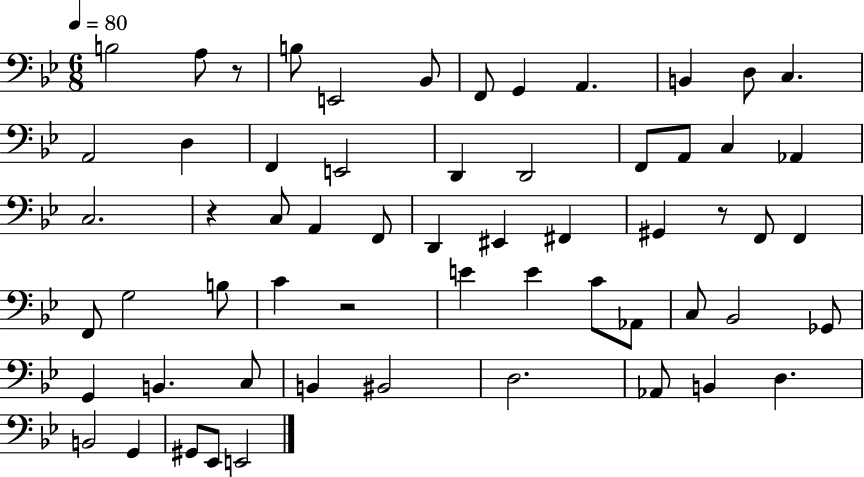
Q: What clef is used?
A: bass